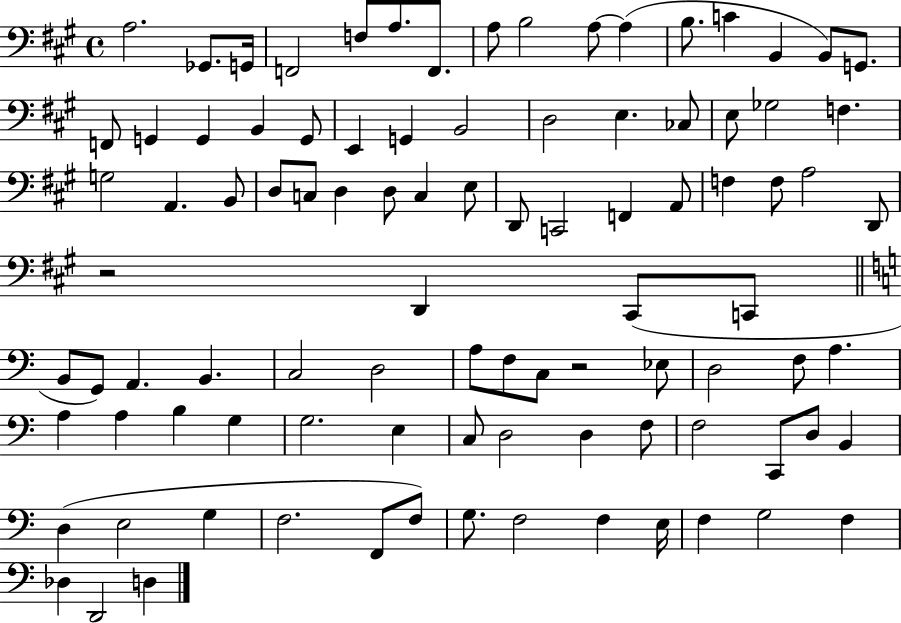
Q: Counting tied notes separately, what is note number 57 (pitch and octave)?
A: A3